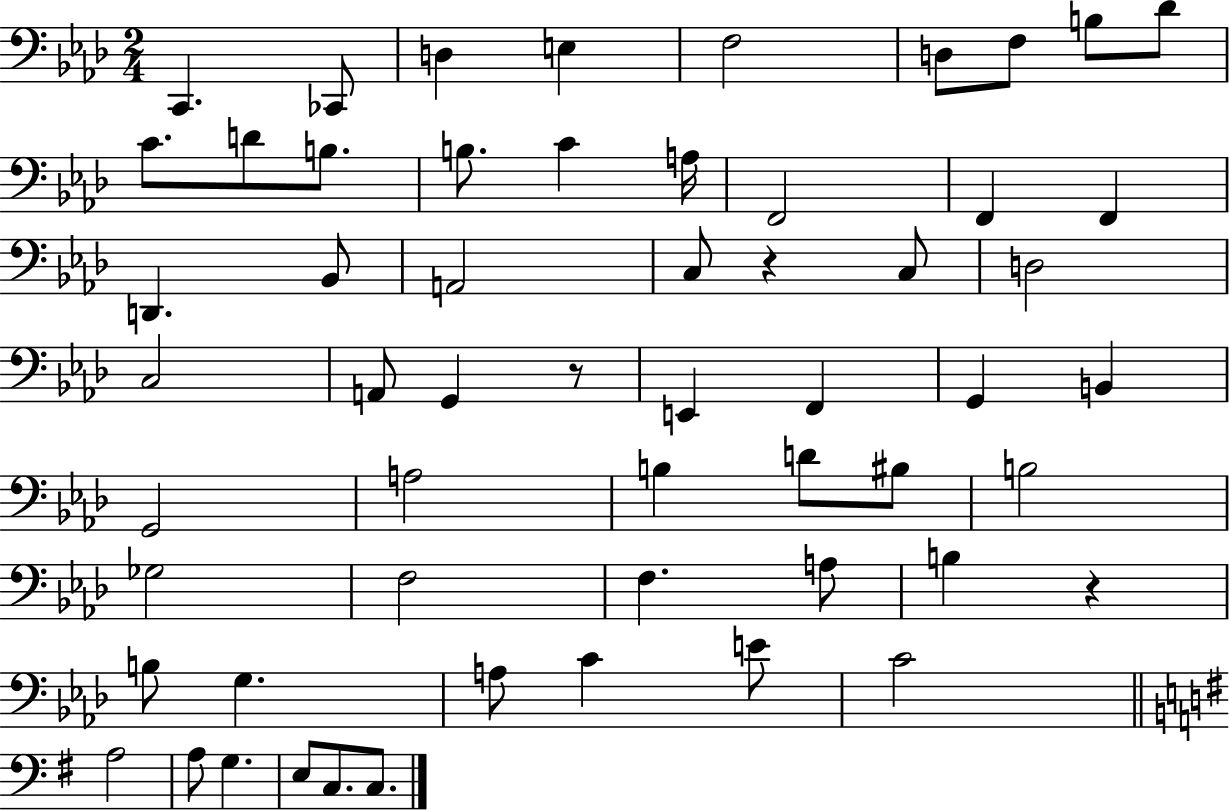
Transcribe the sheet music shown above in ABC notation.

X:1
T:
M:2/4
L:1/8
K:Ab clef=bass
C,,3 _C,, | =D,2 =E,2 | F,4 | =D, F, =B, _D |
C3/2 =D =B,3/2 | =B,3/2 C2 =A,/2 | F,,4 | F,,2 F,,2 |
=D,,3 B,, | =A,,4 | C, z2 C, | =D,4 |
C,4 | =A,, G,,2 z | =E,,2 F,,2 | G,,2 =B,,2 |
G,,4 | =A,4 | =B,2 =D ^B, | =B,4 |
_G,4 | F,4 | F,3 =A, | =B,2 z2 |
=B, G,3 | =A, C2 =E | C4 ||
K:G clef=bass
A,4 | A, G,3 | E, C,3/2 C,3/2 |]